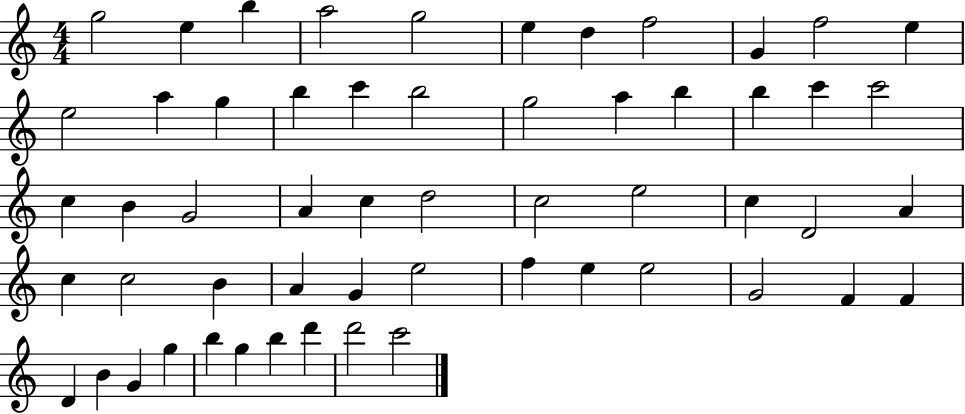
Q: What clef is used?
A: treble